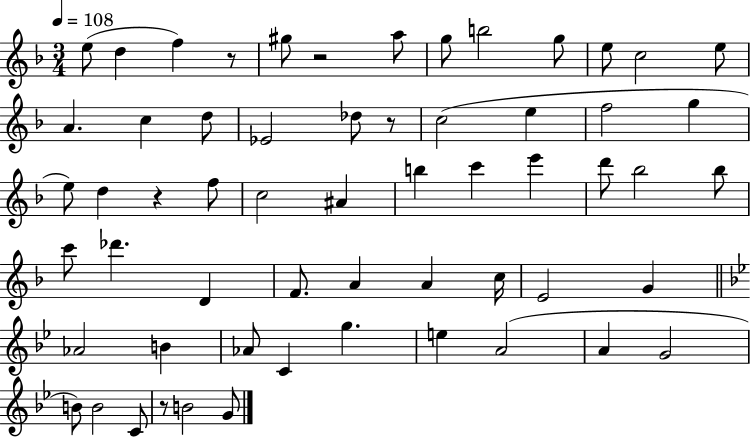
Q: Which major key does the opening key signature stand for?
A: F major